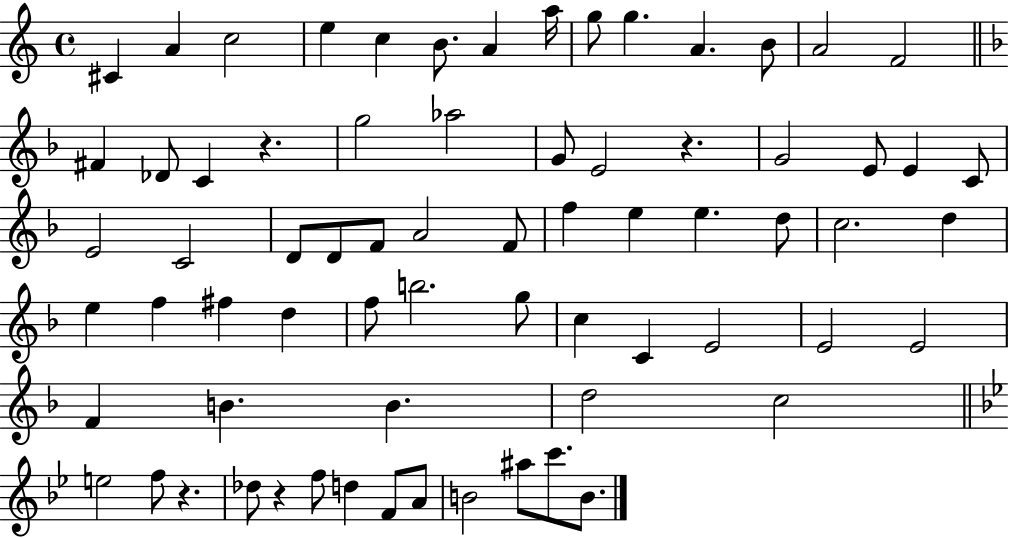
C#4/q A4/q C5/h E5/q C5/q B4/e. A4/q A5/s G5/e G5/q. A4/q. B4/e A4/h F4/h F#4/q Db4/e C4/q R/q. G5/h Ab5/h G4/e E4/h R/q. G4/h E4/e E4/q C4/e E4/h C4/h D4/e D4/e F4/e A4/h F4/e F5/q E5/q E5/q. D5/e C5/h. D5/q E5/q F5/q F#5/q D5/q F5/e B5/h. G5/e C5/q C4/q E4/h E4/h E4/h F4/q B4/q. B4/q. D5/h C5/h E5/h F5/e R/q. Db5/e R/q F5/e D5/q F4/e A4/e B4/h A#5/e C6/e. B4/e.